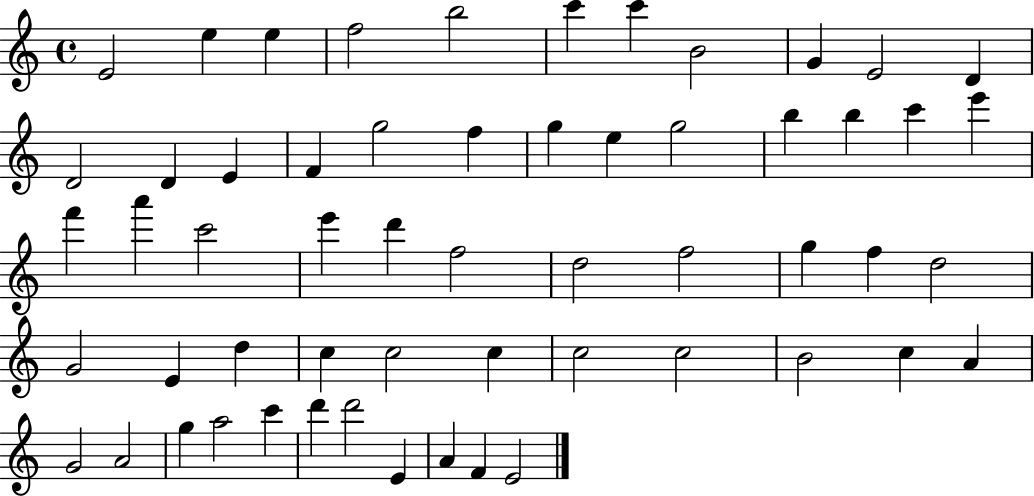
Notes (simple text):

E4/h E5/q E5/q F5/h B5/h C6/q C6/q B4/h G4/q E4/h D4/q D4/h D4/q E4/q F4/q G5/h F5/q G5/q E5/q G5/h B5/q B5/q C6/q E6/q F6/q A6/q C6/h E6/q D6/q F5/h D5/h F5/h G5/q F5/q D5/h G4/h E4/q D5/q C5/q C5/h C5/q C5/h C5/h B4/h C5/q A4/q G4/h A4/h G5/q A5/h C6/q D6/q D6/h E4/q A4/q F4/q E4/h